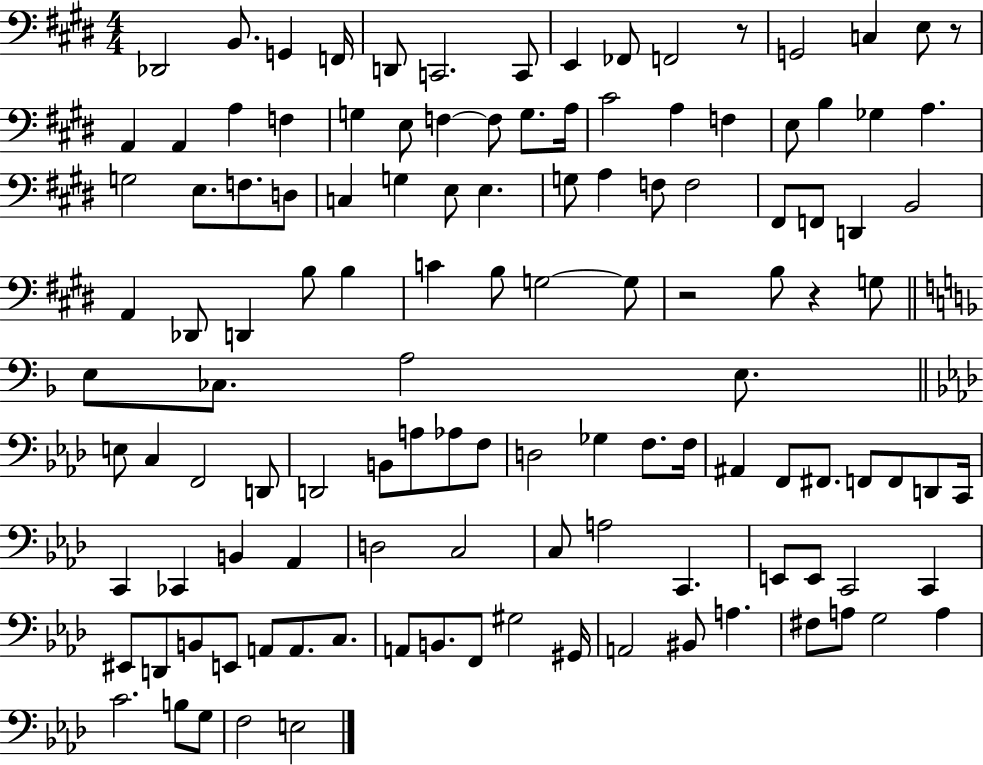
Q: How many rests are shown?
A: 4